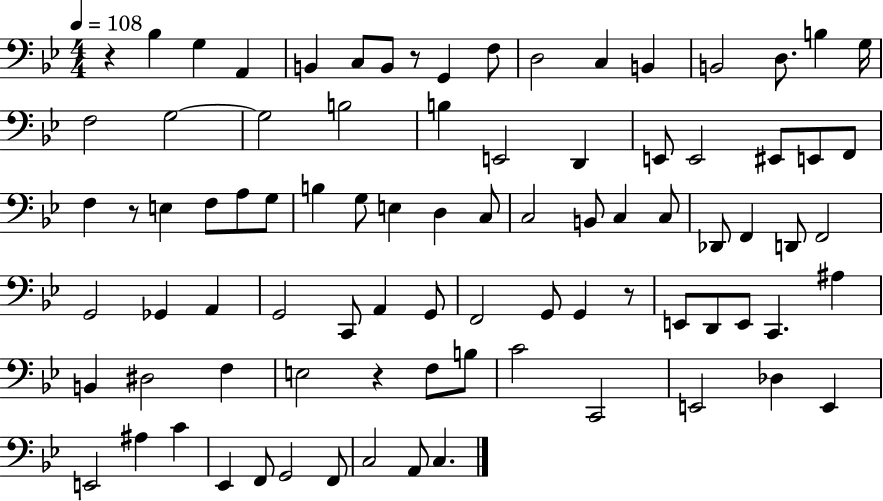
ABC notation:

X:1
T:
M:4/4
L:1/8
Q:1/4=108
K:Bb clef=bass
z2 B,2 G,2 A,,2 | =B,,2 C, =B,, z G,,2 F, | D,4 C,2 =B,,2 | =B,,4 D,3/2 =B,2 G,/2 |
F,4 G,4- | G,4 =B,4 | =B,2 =E,,4 D,,2 | =E,, =E,,4 ^E,, =E,, F,, |
F,2 z =E,2 F, A, G, | =B,2 G, =E,2 D,2 C, | C,4 =B,, C,2 C, | _D,, F,,2 =D,, F,,4 |
G,,4 _G,,2 A,,2 | G,,4 C,, A,,2 G,, | F,,4 G,, G,,2 z | =E,, D,, =E,, C,,3 ^A,2 |
=B,,2 ^D,4 F,2 | =E,4 z2 F, =B, | C4 C,,4 | =E,,4 _D,2 =E,,2 |
=E,,4 ^A,2 C2 | E,,2 F,, G,,4 F,, | C,4 A,, C,3 |]